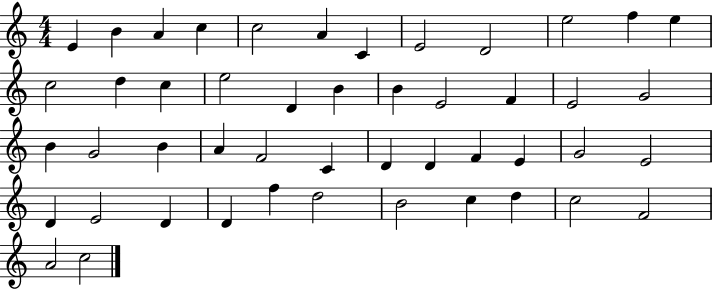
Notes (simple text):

E4/q B4/q A4/q C5/q C5/h A4/q C4/q E4/h D4/h E5/h F5/q E5/q C5/h D5/q C5/q E5/h D4/q B4/q B4/q E4/h F4/q E4/h G4/h B4/q G4/h B4/q A4/q F4/h C4/q D4/q D4/q F4/q E4/q G4/h E4/h D4/q E4/h D4/q D4/q F5/q D5/h B4/h C5/q D5/q C5/h F4/h A4/h C5/h